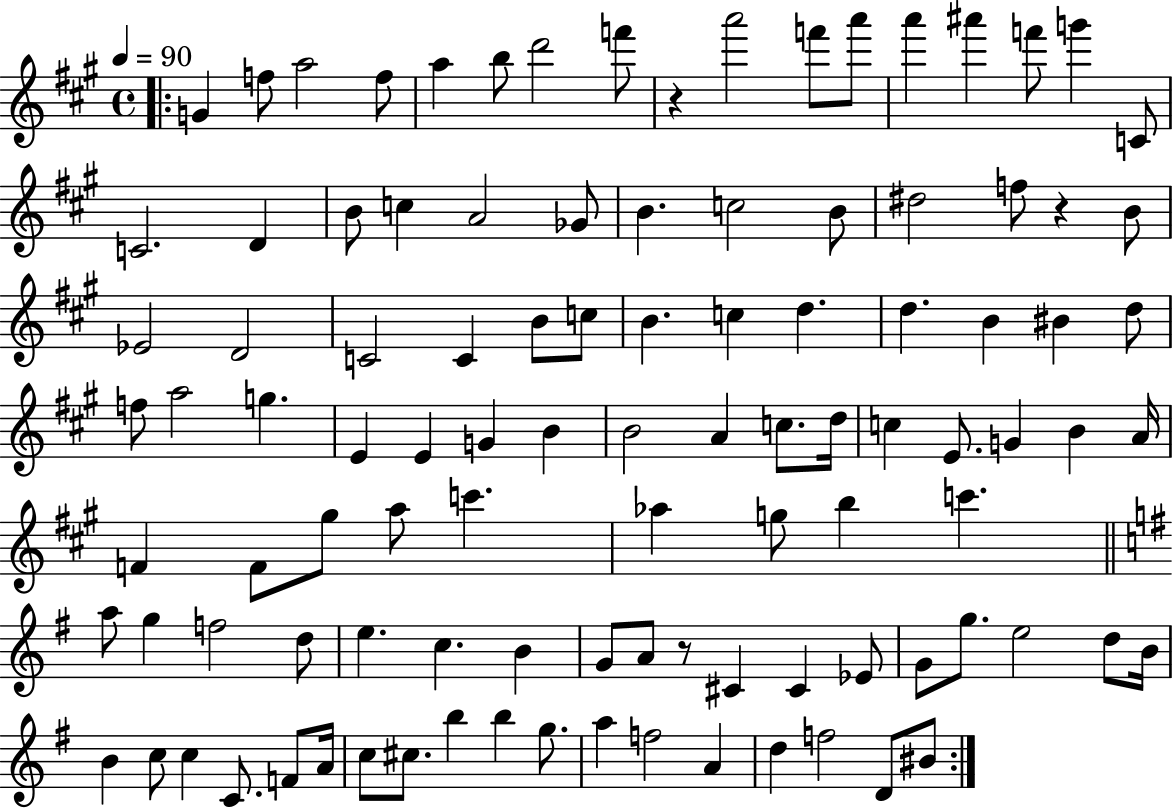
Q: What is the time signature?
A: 4/4